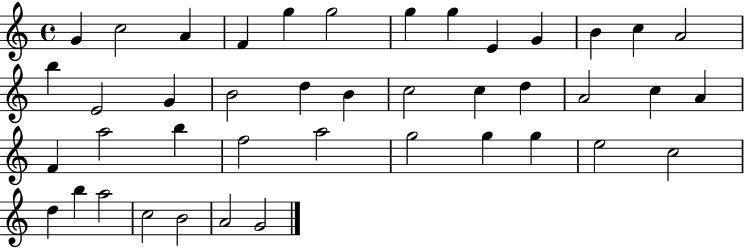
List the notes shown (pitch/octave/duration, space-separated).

G4/q C5/h A4/q F4/q G5/q G5/h G5/q G5/q E4/q G4/q B4/q C5/q A4/h B5/q E4/h G4/q B4/h D5/q B4/q C5/h C5/q D5/q A4/h C5/q A4/q F4/q A5/h B5/q F5/h A5/h G5/h G5/q G5/q E5/h C5/h D5/q B5/q A5/h C5/h B4/h A4/h G4/h